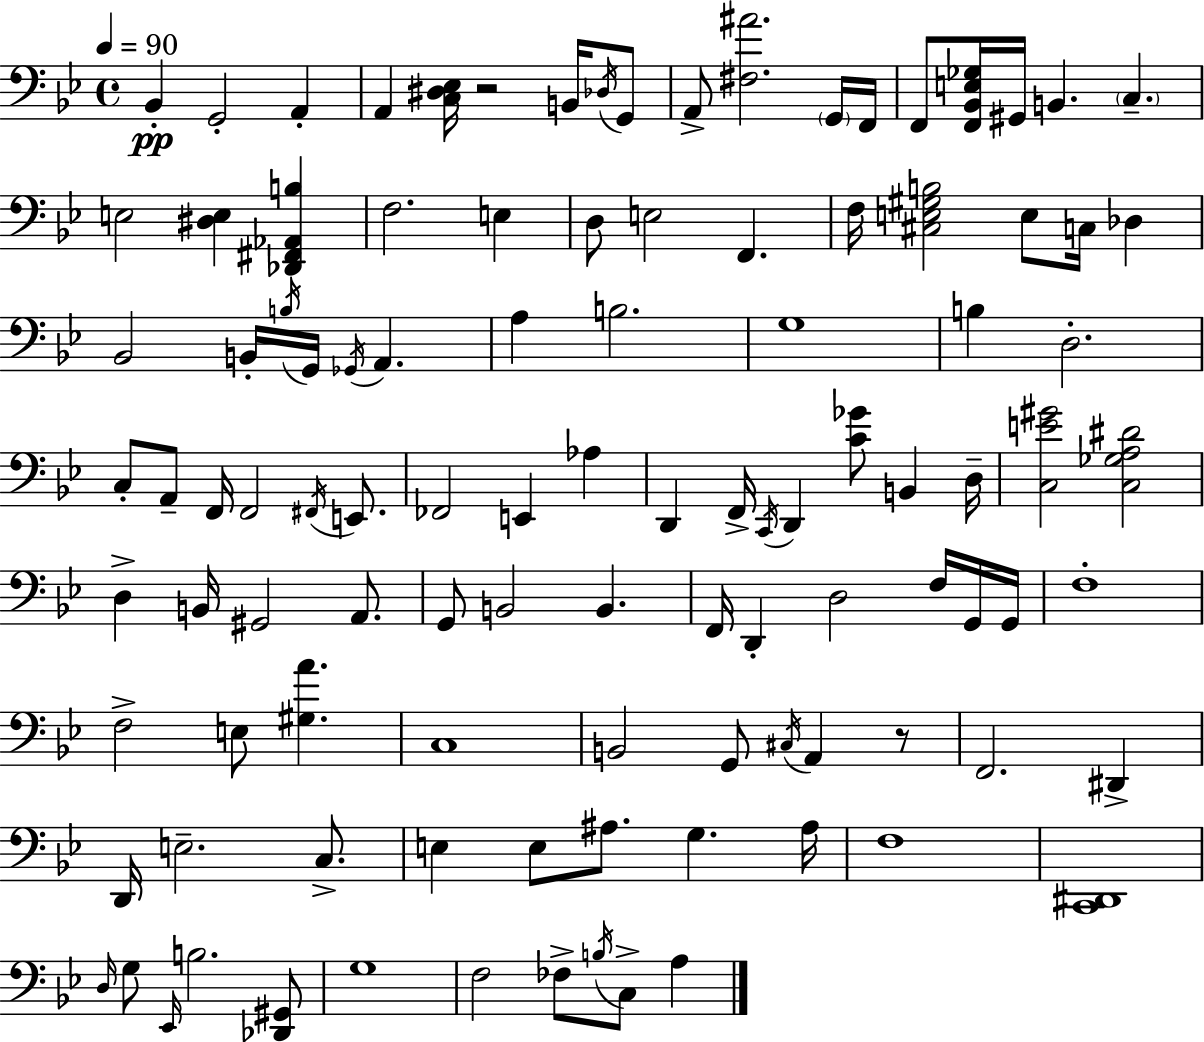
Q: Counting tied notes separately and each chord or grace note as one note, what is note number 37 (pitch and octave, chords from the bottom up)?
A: A3